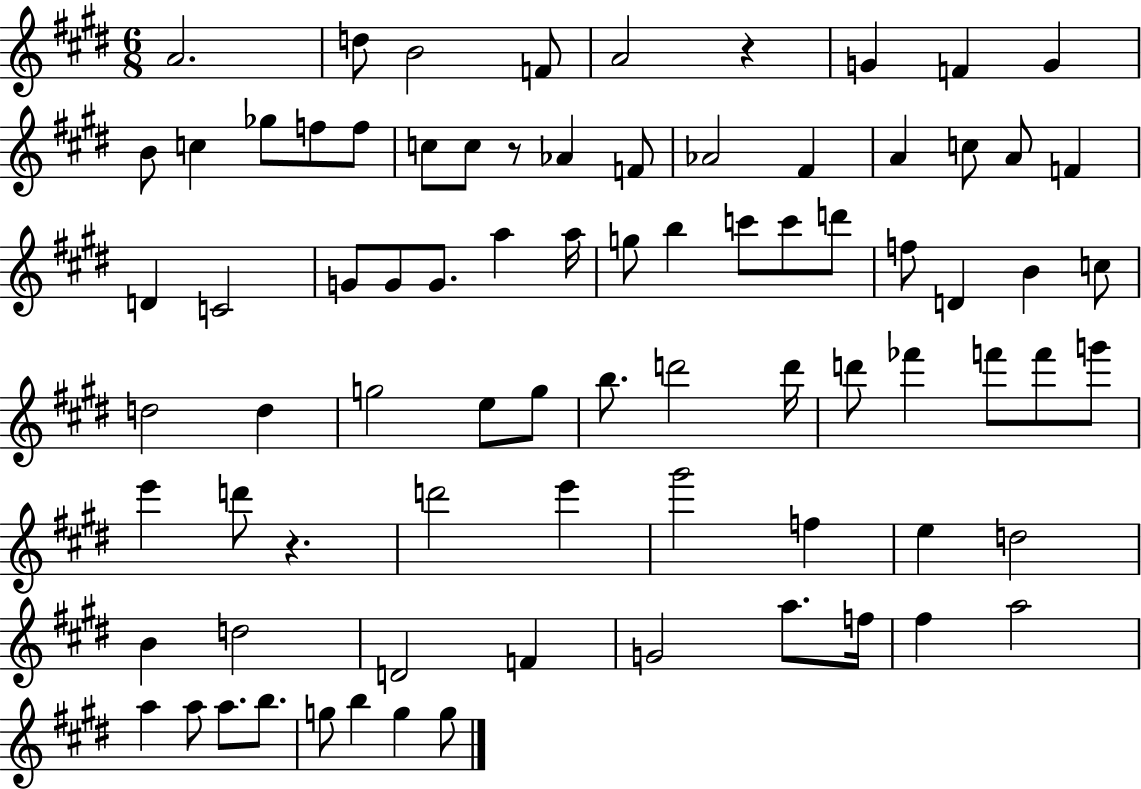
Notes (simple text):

A4/h. D5/e B4/h F4/e A4/h R/q G4/q F4/q G4/q B4/e C5/q Gb5/e F5/e F5/e C5/e C5/e R/e Ab4/q F4/e Ab4/h F#4/q A4/q C5/e A4/e F4/q D4/q C4/h G4/e G4/e G4/e. A5/q A5/s G5/e B5/q C6/e C6/e D6/e F5/e D4/q B4/q C5/e D5/h D5/q G5/h E5/e G5/e B5/e. D6/h D6/s D6/e Fb6/q F6/e F6/e G6/e E6/q D6/e R/q. D6/h E6/q G#6/h F5/q E5/q D5/h B4/q D5/h D4/h F4/q G4/h A5/e. F5/s F#5/q A5/h A5/q A5/e A5/e. B5/e. G5/e B5/q G5/q G5/e